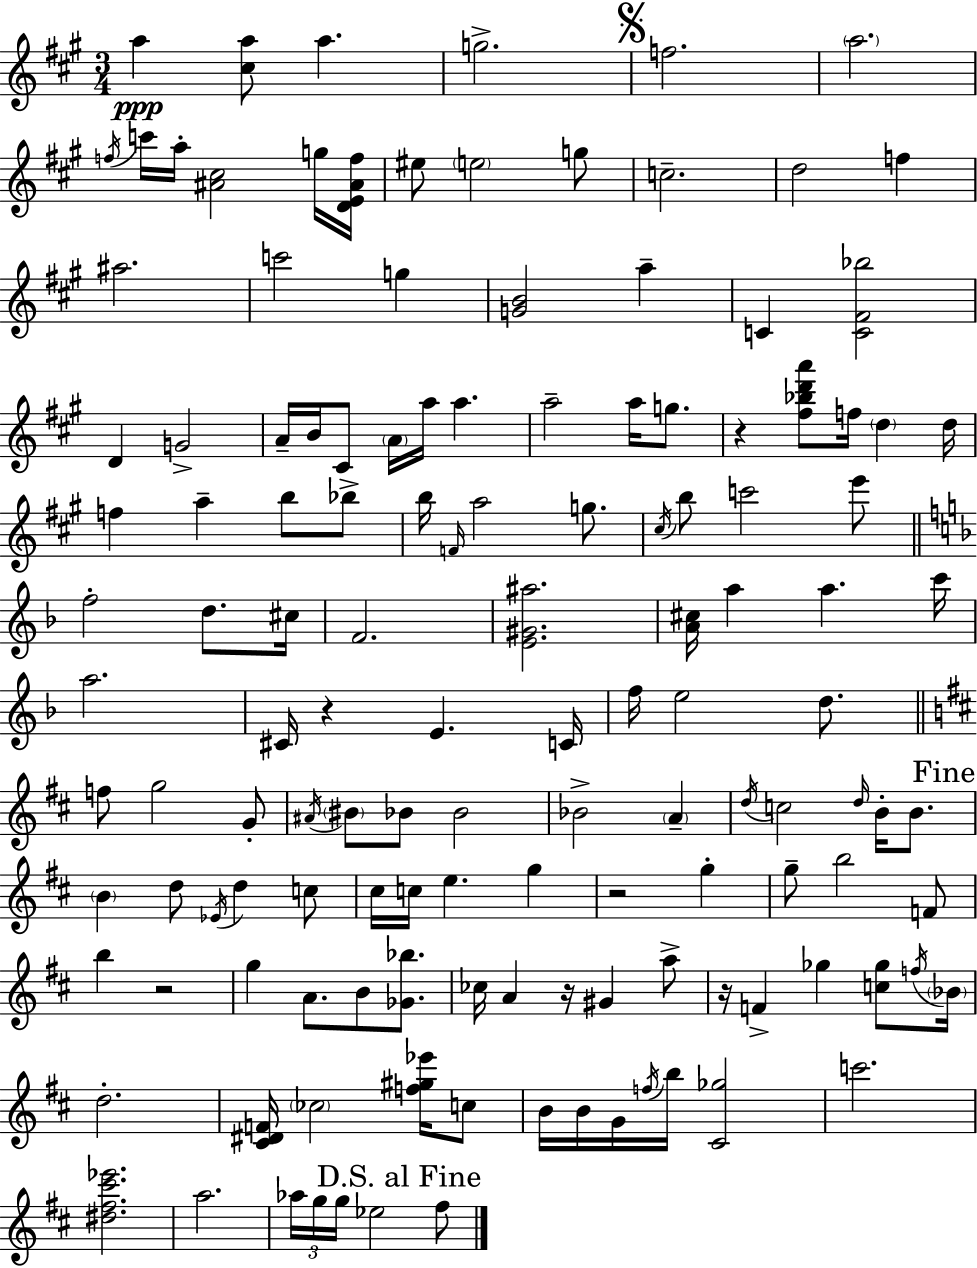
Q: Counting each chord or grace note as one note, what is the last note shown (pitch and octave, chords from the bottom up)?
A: F#5